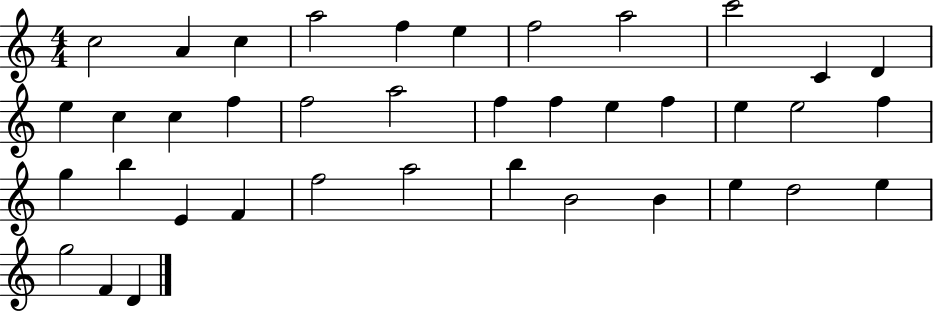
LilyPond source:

{
  \clef treble
  \numericTimeSignature
  \time 4/4
  \key c \major
  c''2 a'4 c''4 | a''2 f''4 e''4 | f''2 a''2 | c'''2 c'4 d'4 | \break e''4 c''4 c''4 f''4 | f''2 a''2 | f''4 f''4 e''4 f''4 | e''4 e''2 f''4 | \break g''4 b''4 e'4 f'4 | f''2 a''2 | b''4 b'2 b'4 | e''4 d''2 e''4 | \break g''2 f'4 d'4 | \bar "|."
}